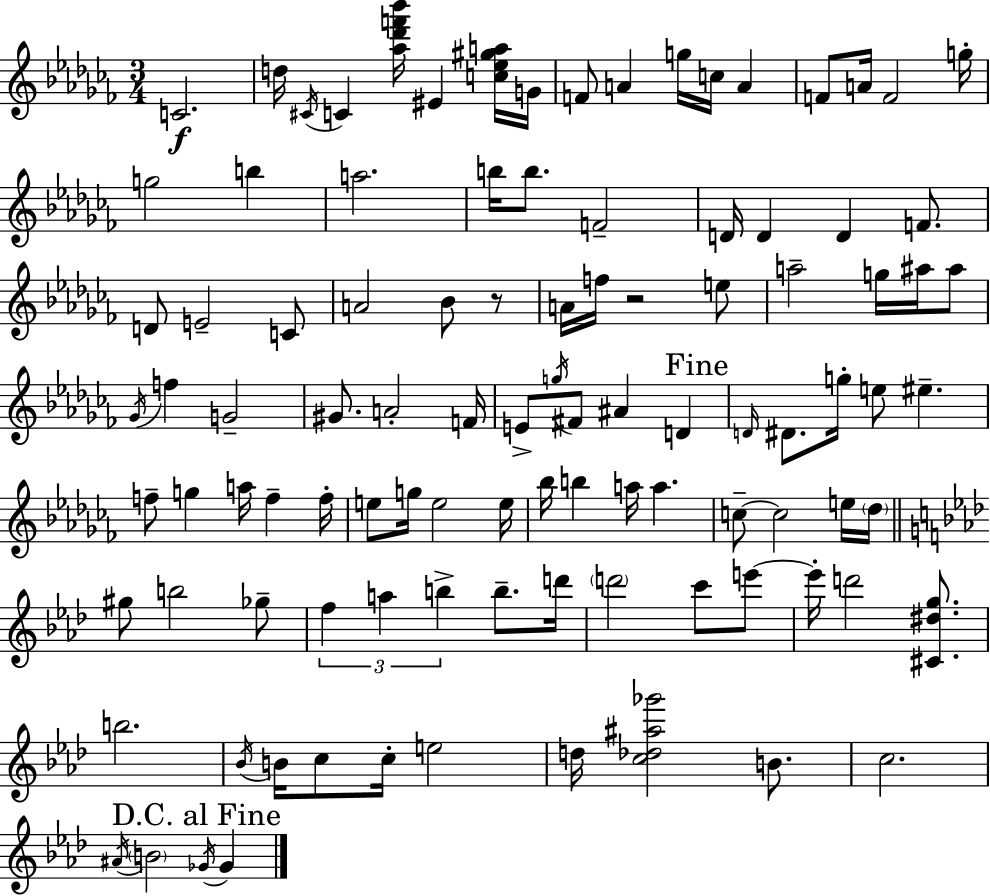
{
  \clef treble
  \numericTimeSignature
  \time 3/4
  \key aes \minor
  c'2.\f | d''16 \acciaccatura { cis'16 } c'4 <aes'' des''' f''' bes'''>16 eis'4 <c'' ees'' gis'' a''>16 g'16 | f'8 a'4 g''16 c''16 a'4 | f'8 a'16 f'2 g''16-. | \break g''2 b''4 | a''2. | b''16 b''8. f'2-- | d'16 d'4 d'4 f'8. | \break d'8 e'2-- c'8 | a'2 bes'8 r8 | a'16 f''16 r2 e''8 | a''2-- g''16 ais''16 ais''8 | \break \acciaccatura { ges'16 } f''4 g'2-- | gis'8. a'2-. f'16 | e'8-> \acciaccatura { g''16 } fis'8 ais'4 d'4 | \once \override Score.RehearsalMark.break-visibility = #begin-of-line-invisible \once \override Score.RehearsalMark.self-alignment-X = #RIGHT \mark "Fine" \grace { d'16 } dis'8. g''16-. e''8 eis''4.-- | \break f''8-- g''4 a''16 f''4-- f''16-. | e''8 g''16 e''2 e''16 | bes''16 b''4 a''16 a''4. | c''8--~ c''2 e''16 \parenthesize des''16 | \break \bar "||" \break \key f \minor gis''8 b''2 ges''8-- | \tuplet 3/2 { f''4 a''4 b''4-> } b''8.-- d'''16 | \parenthesize d'''2 c'''8 e'''8~ | e'''16-. d'''2 <cis' dis'' g''>8. | \break b''2. | \acciaccatura { bes'16 } b'16 c''8 c''16-. e''2 | d''16 <c'' des'' ais'' ges'''>2 b'8. | c''2. | \break \acciaccatura { ais'16 } \parenthesize b'2 \acciaccatura { ges'16 } ges'4 | \once \override Score.RehearsalMark.break-visibility = #begin-of-line-invisible \once \override Score.RehearsalMark.self-alignment-X = #RIGHT \mark "D.C. al Fine" \bar "|."
}